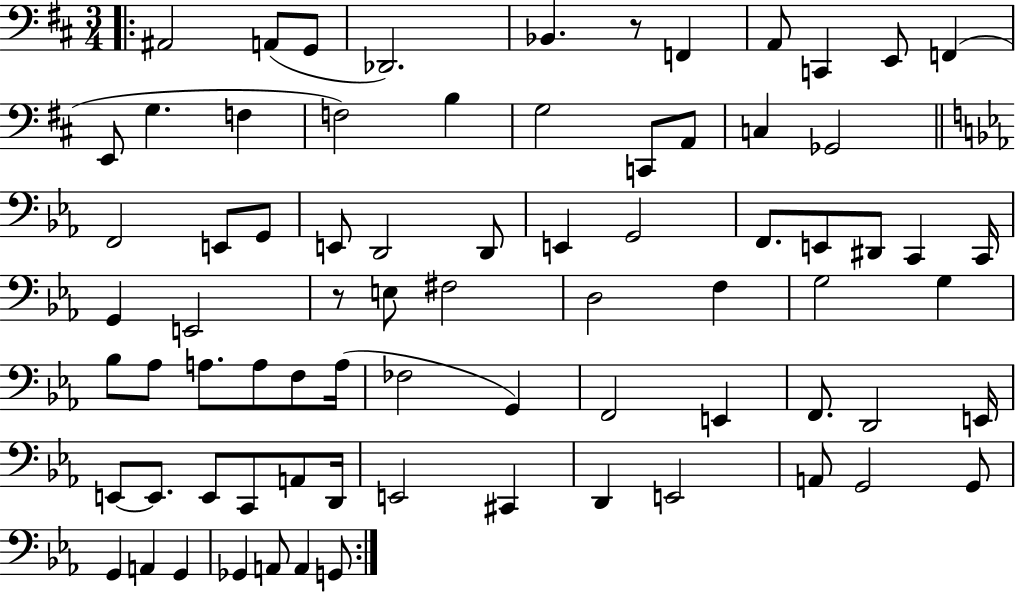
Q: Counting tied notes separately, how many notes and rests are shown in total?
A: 76